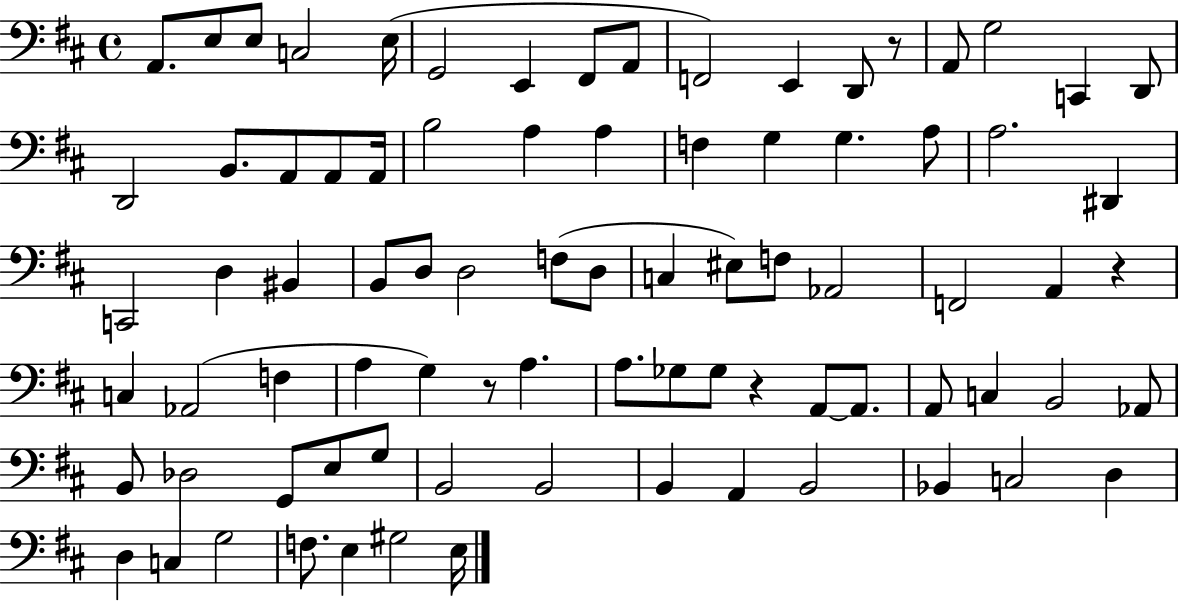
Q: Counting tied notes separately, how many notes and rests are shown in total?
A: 83